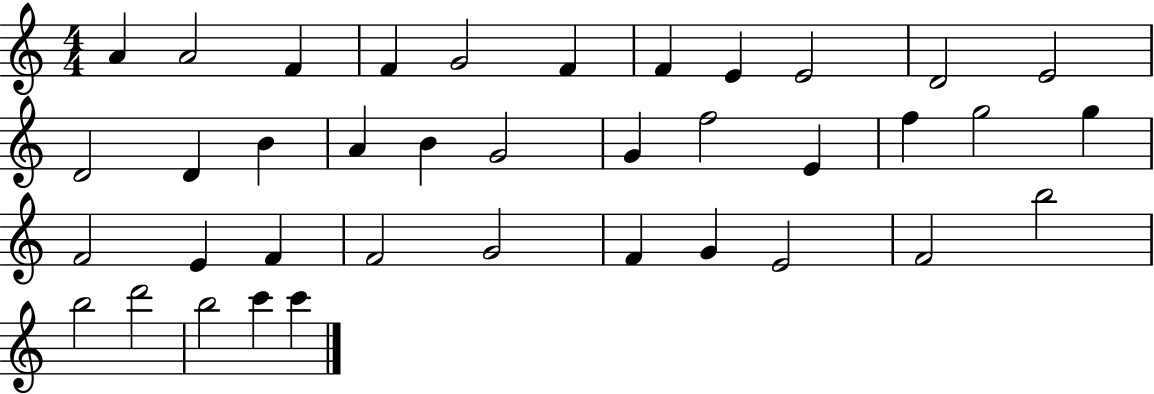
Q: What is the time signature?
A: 4/4